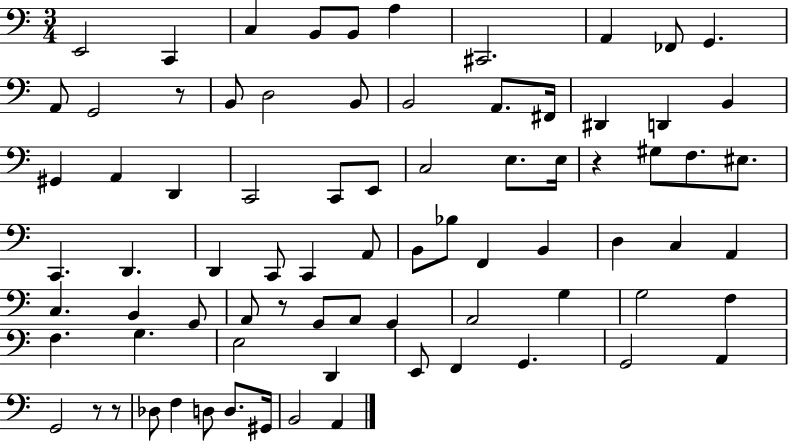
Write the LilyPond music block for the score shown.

{
  \clef bass
  \numericTimeSignature
  \time 3/4
  \key c \major
  e,2 c,4 | c4 b,8 b,8 a4 | cis,2. | a,4 fes,8 g,4. | \break a,8 g,2 r8 | b,8 d2 b,8 | b,2 a,8. fis,16 | dis,4 d,4 b,4 | \break gis,4 a,4 d,4 | c,2 c,8 e,8 | c2 e8. e16 | r4 gis8 f8. eis8. | \break c,4. d,4. | d,4 c,8 c,4 a,8 | b,8 bes8 f,4 b,4 | d4 c4 a,4 | \break c4. b,4 g,8 | a,8 r8 g,8 a,8 g,4 | a,2 g4 | g2 f4 | \break f4. g4. | e2 d,4 | e,8 f,4 g,4. | g,2 a,4 | \break g,2 r8 r8 | des8 f4 d8 d8. gis,16 | b,2 a,4 | \bar "|."
}